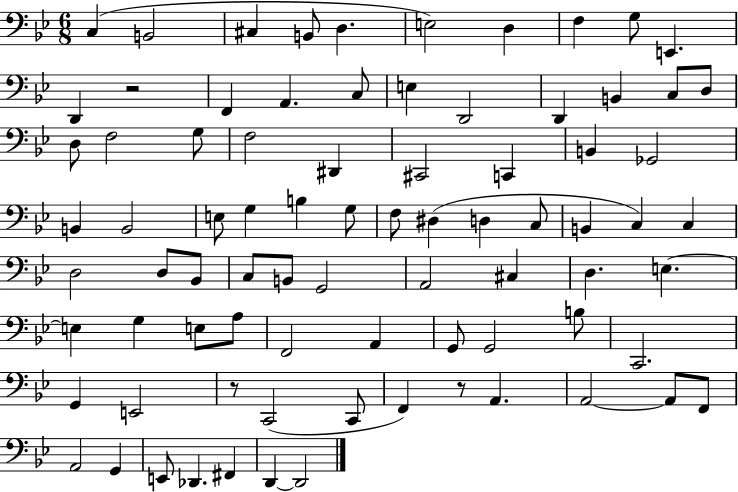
X:1
T:
M:6/8
L:1/8
K:Bb clef=bass
(C,2 =B,,4 | ^C,2 =B,, D,3 | =E,4) D,2 | F,2 G, =E,,3 |
D,,2 z4 | F,,2 A,,3 C, | =E,2 D,,4 | D,,2 =B,,2 C, D, |
D, F,4 G, | F,4 ^D,,2 | ^C,,4 =C,,2 | =B,,2 _G,,4 |
=B,,2 =B,,4 | =E, G,2 =B,2 G, | F, (^D,2 =D,2 C, | =B,,2 C,2) C,2 |
D,4 D, B,, | C, =B,, G,,4 | A,,4 ^C,2 | D,3 =E,3- |
=E,2 G,2 =E, A, | F,,4 A,,2 | G,, G,,4 =B, | C,,6 |
G,,2 =E,,4 | z (C,,4 C,, | F,,2) z A,,3 | A,,4- A,, F,, |
A,,4 G,,2 | =E,, _D,,3 ^F,,2 | D,,2- D,,4 |]